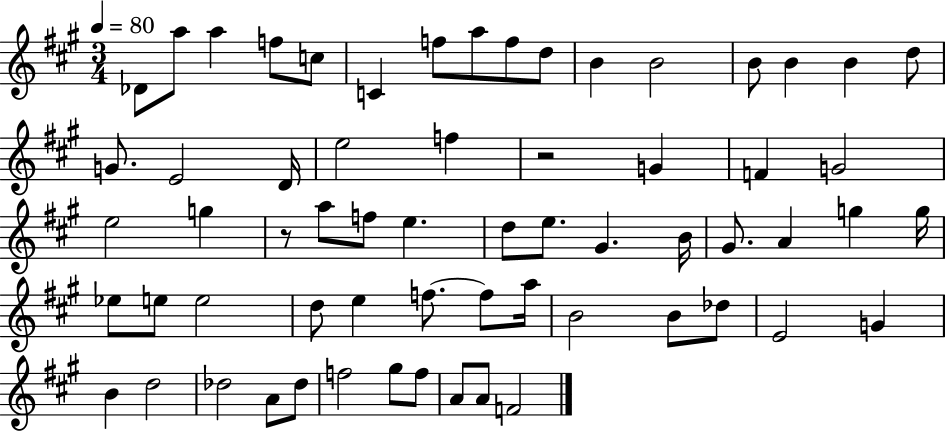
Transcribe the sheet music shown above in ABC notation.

X:1
T:
M:3/4
L:1/8
Q:1/4=80
K:A
_D a a2 =f =c | =C2 =f a =f d | B2 B4 | B B2 B2 d |
=G3/2 E4 D/2 | e4 =f2 | z4 =G2 | =F2 =G4 |
e4 =g2 | z a =f e3 | d e3/2 G3 B/2 | G3/2 A2 =g2 =g/2 |
_e =e =e4 | d e2 =f3/2- =f a/2 | B4 B _d | E4 =G2 |
B2 d4 | _d4 A _d | =f4 g =f | A A =F4 |]